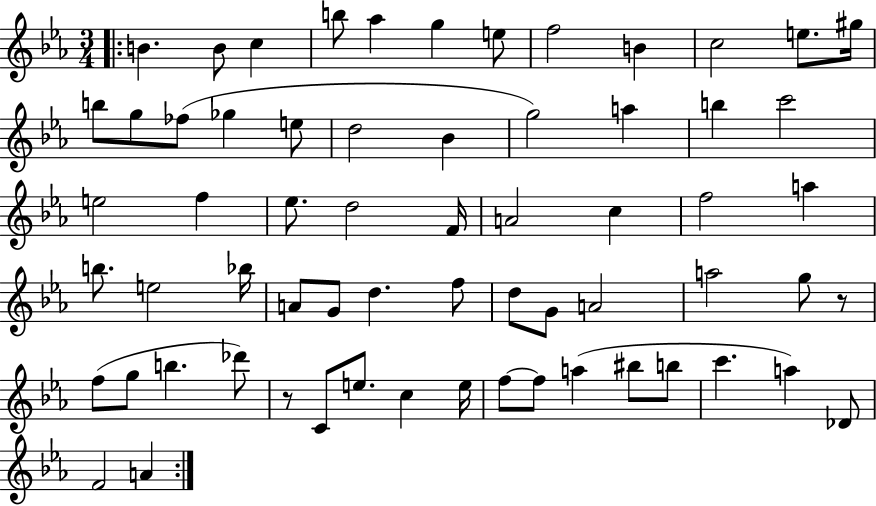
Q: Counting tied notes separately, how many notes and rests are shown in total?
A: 64